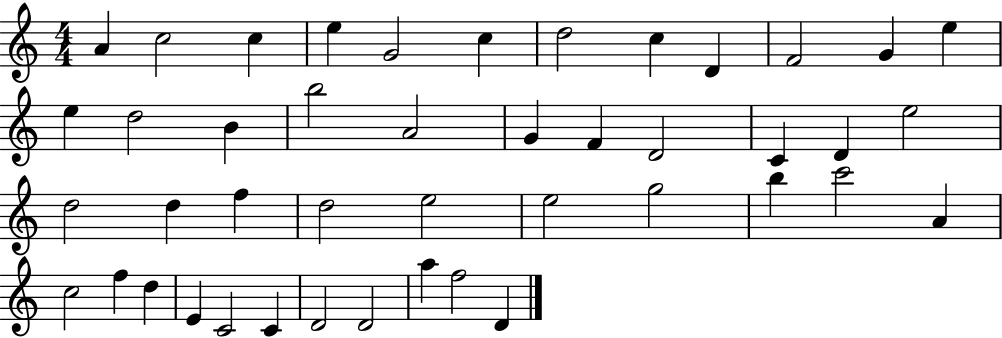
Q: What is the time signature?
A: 4/4